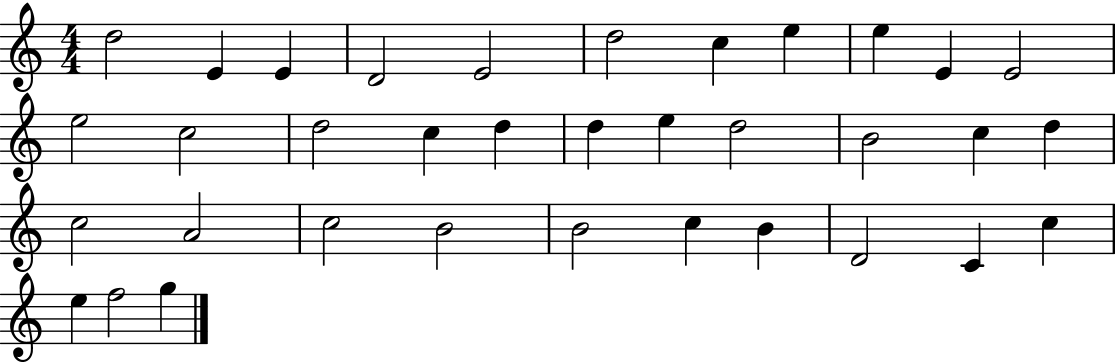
{
  \clef treble
  \numericTimeSignature
  \time 4/4
  \key c \major
  d''2 e'4 e'4 | d'2 e'2 | d''2 c''4 e''4 | e''4 e'4 e'2 | \break e''2 c''2 | d''2 c''4 d''4 | d''4 e''4 d''2 | b'2 c''4 d''4 | \break c''2 a'2 | c''2 b'2 | b'2 c''4 b'4 | d'2 c'4 c''4 | \break e''4 f''2 g''4 | \bar "|."
}